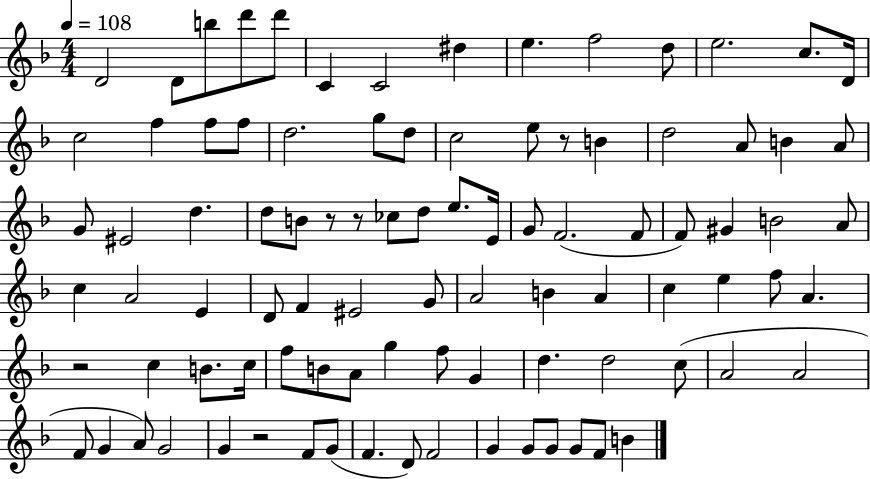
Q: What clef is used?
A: treble